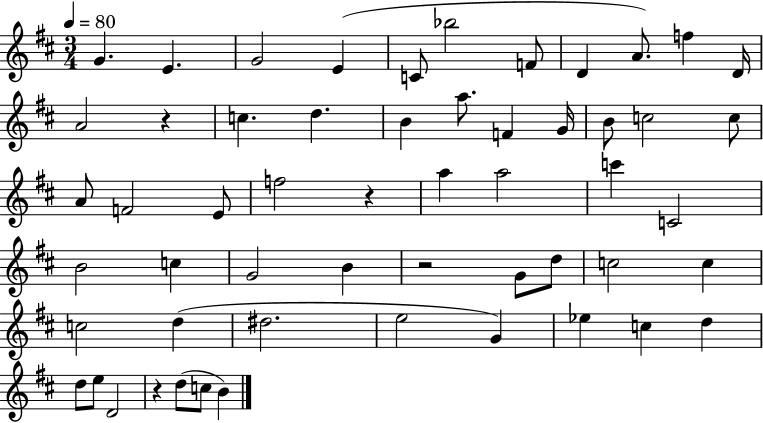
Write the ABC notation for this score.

X:1
T:
M:3/4
L:1/8
Q:1/4=80
K:D
G3 E3 | G4 (E2 | =C _b4 =F | D2 A3/2) =f2 D/2 |
A4 z2 | =c3 d3 | B2 a3/2 =F2 G/2 | B =c4 =c |
A =F4 E | =f4 z2 | a2 a4 | =c'2 =C4 |
B4 =c2 | G4 B2 | z4 G d | =c4 =c2 |
=c4 (d2 | ^d6 | e4 G2) | _e2 =c2 d2 |
d e D4 | z2 (d =c B2) |]